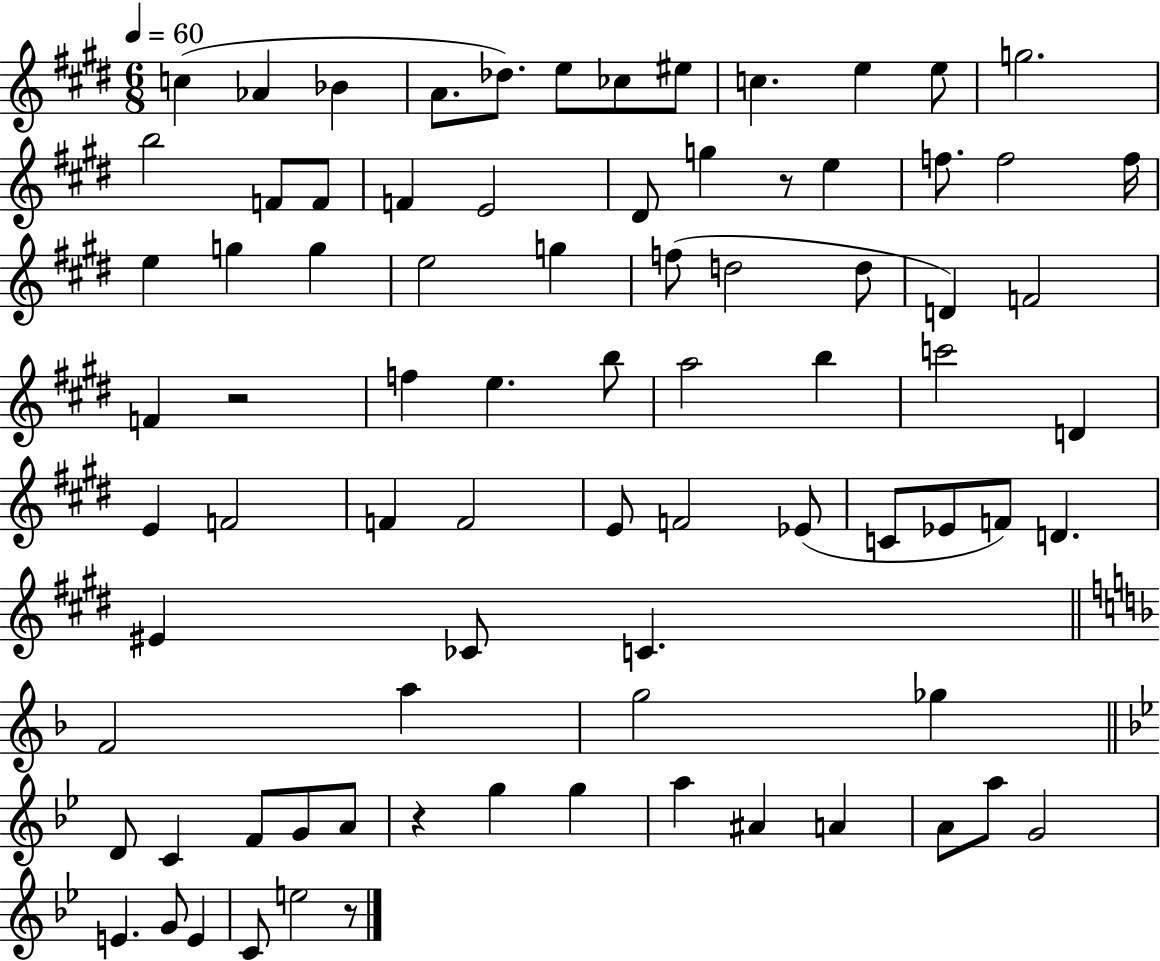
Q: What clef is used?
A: treble